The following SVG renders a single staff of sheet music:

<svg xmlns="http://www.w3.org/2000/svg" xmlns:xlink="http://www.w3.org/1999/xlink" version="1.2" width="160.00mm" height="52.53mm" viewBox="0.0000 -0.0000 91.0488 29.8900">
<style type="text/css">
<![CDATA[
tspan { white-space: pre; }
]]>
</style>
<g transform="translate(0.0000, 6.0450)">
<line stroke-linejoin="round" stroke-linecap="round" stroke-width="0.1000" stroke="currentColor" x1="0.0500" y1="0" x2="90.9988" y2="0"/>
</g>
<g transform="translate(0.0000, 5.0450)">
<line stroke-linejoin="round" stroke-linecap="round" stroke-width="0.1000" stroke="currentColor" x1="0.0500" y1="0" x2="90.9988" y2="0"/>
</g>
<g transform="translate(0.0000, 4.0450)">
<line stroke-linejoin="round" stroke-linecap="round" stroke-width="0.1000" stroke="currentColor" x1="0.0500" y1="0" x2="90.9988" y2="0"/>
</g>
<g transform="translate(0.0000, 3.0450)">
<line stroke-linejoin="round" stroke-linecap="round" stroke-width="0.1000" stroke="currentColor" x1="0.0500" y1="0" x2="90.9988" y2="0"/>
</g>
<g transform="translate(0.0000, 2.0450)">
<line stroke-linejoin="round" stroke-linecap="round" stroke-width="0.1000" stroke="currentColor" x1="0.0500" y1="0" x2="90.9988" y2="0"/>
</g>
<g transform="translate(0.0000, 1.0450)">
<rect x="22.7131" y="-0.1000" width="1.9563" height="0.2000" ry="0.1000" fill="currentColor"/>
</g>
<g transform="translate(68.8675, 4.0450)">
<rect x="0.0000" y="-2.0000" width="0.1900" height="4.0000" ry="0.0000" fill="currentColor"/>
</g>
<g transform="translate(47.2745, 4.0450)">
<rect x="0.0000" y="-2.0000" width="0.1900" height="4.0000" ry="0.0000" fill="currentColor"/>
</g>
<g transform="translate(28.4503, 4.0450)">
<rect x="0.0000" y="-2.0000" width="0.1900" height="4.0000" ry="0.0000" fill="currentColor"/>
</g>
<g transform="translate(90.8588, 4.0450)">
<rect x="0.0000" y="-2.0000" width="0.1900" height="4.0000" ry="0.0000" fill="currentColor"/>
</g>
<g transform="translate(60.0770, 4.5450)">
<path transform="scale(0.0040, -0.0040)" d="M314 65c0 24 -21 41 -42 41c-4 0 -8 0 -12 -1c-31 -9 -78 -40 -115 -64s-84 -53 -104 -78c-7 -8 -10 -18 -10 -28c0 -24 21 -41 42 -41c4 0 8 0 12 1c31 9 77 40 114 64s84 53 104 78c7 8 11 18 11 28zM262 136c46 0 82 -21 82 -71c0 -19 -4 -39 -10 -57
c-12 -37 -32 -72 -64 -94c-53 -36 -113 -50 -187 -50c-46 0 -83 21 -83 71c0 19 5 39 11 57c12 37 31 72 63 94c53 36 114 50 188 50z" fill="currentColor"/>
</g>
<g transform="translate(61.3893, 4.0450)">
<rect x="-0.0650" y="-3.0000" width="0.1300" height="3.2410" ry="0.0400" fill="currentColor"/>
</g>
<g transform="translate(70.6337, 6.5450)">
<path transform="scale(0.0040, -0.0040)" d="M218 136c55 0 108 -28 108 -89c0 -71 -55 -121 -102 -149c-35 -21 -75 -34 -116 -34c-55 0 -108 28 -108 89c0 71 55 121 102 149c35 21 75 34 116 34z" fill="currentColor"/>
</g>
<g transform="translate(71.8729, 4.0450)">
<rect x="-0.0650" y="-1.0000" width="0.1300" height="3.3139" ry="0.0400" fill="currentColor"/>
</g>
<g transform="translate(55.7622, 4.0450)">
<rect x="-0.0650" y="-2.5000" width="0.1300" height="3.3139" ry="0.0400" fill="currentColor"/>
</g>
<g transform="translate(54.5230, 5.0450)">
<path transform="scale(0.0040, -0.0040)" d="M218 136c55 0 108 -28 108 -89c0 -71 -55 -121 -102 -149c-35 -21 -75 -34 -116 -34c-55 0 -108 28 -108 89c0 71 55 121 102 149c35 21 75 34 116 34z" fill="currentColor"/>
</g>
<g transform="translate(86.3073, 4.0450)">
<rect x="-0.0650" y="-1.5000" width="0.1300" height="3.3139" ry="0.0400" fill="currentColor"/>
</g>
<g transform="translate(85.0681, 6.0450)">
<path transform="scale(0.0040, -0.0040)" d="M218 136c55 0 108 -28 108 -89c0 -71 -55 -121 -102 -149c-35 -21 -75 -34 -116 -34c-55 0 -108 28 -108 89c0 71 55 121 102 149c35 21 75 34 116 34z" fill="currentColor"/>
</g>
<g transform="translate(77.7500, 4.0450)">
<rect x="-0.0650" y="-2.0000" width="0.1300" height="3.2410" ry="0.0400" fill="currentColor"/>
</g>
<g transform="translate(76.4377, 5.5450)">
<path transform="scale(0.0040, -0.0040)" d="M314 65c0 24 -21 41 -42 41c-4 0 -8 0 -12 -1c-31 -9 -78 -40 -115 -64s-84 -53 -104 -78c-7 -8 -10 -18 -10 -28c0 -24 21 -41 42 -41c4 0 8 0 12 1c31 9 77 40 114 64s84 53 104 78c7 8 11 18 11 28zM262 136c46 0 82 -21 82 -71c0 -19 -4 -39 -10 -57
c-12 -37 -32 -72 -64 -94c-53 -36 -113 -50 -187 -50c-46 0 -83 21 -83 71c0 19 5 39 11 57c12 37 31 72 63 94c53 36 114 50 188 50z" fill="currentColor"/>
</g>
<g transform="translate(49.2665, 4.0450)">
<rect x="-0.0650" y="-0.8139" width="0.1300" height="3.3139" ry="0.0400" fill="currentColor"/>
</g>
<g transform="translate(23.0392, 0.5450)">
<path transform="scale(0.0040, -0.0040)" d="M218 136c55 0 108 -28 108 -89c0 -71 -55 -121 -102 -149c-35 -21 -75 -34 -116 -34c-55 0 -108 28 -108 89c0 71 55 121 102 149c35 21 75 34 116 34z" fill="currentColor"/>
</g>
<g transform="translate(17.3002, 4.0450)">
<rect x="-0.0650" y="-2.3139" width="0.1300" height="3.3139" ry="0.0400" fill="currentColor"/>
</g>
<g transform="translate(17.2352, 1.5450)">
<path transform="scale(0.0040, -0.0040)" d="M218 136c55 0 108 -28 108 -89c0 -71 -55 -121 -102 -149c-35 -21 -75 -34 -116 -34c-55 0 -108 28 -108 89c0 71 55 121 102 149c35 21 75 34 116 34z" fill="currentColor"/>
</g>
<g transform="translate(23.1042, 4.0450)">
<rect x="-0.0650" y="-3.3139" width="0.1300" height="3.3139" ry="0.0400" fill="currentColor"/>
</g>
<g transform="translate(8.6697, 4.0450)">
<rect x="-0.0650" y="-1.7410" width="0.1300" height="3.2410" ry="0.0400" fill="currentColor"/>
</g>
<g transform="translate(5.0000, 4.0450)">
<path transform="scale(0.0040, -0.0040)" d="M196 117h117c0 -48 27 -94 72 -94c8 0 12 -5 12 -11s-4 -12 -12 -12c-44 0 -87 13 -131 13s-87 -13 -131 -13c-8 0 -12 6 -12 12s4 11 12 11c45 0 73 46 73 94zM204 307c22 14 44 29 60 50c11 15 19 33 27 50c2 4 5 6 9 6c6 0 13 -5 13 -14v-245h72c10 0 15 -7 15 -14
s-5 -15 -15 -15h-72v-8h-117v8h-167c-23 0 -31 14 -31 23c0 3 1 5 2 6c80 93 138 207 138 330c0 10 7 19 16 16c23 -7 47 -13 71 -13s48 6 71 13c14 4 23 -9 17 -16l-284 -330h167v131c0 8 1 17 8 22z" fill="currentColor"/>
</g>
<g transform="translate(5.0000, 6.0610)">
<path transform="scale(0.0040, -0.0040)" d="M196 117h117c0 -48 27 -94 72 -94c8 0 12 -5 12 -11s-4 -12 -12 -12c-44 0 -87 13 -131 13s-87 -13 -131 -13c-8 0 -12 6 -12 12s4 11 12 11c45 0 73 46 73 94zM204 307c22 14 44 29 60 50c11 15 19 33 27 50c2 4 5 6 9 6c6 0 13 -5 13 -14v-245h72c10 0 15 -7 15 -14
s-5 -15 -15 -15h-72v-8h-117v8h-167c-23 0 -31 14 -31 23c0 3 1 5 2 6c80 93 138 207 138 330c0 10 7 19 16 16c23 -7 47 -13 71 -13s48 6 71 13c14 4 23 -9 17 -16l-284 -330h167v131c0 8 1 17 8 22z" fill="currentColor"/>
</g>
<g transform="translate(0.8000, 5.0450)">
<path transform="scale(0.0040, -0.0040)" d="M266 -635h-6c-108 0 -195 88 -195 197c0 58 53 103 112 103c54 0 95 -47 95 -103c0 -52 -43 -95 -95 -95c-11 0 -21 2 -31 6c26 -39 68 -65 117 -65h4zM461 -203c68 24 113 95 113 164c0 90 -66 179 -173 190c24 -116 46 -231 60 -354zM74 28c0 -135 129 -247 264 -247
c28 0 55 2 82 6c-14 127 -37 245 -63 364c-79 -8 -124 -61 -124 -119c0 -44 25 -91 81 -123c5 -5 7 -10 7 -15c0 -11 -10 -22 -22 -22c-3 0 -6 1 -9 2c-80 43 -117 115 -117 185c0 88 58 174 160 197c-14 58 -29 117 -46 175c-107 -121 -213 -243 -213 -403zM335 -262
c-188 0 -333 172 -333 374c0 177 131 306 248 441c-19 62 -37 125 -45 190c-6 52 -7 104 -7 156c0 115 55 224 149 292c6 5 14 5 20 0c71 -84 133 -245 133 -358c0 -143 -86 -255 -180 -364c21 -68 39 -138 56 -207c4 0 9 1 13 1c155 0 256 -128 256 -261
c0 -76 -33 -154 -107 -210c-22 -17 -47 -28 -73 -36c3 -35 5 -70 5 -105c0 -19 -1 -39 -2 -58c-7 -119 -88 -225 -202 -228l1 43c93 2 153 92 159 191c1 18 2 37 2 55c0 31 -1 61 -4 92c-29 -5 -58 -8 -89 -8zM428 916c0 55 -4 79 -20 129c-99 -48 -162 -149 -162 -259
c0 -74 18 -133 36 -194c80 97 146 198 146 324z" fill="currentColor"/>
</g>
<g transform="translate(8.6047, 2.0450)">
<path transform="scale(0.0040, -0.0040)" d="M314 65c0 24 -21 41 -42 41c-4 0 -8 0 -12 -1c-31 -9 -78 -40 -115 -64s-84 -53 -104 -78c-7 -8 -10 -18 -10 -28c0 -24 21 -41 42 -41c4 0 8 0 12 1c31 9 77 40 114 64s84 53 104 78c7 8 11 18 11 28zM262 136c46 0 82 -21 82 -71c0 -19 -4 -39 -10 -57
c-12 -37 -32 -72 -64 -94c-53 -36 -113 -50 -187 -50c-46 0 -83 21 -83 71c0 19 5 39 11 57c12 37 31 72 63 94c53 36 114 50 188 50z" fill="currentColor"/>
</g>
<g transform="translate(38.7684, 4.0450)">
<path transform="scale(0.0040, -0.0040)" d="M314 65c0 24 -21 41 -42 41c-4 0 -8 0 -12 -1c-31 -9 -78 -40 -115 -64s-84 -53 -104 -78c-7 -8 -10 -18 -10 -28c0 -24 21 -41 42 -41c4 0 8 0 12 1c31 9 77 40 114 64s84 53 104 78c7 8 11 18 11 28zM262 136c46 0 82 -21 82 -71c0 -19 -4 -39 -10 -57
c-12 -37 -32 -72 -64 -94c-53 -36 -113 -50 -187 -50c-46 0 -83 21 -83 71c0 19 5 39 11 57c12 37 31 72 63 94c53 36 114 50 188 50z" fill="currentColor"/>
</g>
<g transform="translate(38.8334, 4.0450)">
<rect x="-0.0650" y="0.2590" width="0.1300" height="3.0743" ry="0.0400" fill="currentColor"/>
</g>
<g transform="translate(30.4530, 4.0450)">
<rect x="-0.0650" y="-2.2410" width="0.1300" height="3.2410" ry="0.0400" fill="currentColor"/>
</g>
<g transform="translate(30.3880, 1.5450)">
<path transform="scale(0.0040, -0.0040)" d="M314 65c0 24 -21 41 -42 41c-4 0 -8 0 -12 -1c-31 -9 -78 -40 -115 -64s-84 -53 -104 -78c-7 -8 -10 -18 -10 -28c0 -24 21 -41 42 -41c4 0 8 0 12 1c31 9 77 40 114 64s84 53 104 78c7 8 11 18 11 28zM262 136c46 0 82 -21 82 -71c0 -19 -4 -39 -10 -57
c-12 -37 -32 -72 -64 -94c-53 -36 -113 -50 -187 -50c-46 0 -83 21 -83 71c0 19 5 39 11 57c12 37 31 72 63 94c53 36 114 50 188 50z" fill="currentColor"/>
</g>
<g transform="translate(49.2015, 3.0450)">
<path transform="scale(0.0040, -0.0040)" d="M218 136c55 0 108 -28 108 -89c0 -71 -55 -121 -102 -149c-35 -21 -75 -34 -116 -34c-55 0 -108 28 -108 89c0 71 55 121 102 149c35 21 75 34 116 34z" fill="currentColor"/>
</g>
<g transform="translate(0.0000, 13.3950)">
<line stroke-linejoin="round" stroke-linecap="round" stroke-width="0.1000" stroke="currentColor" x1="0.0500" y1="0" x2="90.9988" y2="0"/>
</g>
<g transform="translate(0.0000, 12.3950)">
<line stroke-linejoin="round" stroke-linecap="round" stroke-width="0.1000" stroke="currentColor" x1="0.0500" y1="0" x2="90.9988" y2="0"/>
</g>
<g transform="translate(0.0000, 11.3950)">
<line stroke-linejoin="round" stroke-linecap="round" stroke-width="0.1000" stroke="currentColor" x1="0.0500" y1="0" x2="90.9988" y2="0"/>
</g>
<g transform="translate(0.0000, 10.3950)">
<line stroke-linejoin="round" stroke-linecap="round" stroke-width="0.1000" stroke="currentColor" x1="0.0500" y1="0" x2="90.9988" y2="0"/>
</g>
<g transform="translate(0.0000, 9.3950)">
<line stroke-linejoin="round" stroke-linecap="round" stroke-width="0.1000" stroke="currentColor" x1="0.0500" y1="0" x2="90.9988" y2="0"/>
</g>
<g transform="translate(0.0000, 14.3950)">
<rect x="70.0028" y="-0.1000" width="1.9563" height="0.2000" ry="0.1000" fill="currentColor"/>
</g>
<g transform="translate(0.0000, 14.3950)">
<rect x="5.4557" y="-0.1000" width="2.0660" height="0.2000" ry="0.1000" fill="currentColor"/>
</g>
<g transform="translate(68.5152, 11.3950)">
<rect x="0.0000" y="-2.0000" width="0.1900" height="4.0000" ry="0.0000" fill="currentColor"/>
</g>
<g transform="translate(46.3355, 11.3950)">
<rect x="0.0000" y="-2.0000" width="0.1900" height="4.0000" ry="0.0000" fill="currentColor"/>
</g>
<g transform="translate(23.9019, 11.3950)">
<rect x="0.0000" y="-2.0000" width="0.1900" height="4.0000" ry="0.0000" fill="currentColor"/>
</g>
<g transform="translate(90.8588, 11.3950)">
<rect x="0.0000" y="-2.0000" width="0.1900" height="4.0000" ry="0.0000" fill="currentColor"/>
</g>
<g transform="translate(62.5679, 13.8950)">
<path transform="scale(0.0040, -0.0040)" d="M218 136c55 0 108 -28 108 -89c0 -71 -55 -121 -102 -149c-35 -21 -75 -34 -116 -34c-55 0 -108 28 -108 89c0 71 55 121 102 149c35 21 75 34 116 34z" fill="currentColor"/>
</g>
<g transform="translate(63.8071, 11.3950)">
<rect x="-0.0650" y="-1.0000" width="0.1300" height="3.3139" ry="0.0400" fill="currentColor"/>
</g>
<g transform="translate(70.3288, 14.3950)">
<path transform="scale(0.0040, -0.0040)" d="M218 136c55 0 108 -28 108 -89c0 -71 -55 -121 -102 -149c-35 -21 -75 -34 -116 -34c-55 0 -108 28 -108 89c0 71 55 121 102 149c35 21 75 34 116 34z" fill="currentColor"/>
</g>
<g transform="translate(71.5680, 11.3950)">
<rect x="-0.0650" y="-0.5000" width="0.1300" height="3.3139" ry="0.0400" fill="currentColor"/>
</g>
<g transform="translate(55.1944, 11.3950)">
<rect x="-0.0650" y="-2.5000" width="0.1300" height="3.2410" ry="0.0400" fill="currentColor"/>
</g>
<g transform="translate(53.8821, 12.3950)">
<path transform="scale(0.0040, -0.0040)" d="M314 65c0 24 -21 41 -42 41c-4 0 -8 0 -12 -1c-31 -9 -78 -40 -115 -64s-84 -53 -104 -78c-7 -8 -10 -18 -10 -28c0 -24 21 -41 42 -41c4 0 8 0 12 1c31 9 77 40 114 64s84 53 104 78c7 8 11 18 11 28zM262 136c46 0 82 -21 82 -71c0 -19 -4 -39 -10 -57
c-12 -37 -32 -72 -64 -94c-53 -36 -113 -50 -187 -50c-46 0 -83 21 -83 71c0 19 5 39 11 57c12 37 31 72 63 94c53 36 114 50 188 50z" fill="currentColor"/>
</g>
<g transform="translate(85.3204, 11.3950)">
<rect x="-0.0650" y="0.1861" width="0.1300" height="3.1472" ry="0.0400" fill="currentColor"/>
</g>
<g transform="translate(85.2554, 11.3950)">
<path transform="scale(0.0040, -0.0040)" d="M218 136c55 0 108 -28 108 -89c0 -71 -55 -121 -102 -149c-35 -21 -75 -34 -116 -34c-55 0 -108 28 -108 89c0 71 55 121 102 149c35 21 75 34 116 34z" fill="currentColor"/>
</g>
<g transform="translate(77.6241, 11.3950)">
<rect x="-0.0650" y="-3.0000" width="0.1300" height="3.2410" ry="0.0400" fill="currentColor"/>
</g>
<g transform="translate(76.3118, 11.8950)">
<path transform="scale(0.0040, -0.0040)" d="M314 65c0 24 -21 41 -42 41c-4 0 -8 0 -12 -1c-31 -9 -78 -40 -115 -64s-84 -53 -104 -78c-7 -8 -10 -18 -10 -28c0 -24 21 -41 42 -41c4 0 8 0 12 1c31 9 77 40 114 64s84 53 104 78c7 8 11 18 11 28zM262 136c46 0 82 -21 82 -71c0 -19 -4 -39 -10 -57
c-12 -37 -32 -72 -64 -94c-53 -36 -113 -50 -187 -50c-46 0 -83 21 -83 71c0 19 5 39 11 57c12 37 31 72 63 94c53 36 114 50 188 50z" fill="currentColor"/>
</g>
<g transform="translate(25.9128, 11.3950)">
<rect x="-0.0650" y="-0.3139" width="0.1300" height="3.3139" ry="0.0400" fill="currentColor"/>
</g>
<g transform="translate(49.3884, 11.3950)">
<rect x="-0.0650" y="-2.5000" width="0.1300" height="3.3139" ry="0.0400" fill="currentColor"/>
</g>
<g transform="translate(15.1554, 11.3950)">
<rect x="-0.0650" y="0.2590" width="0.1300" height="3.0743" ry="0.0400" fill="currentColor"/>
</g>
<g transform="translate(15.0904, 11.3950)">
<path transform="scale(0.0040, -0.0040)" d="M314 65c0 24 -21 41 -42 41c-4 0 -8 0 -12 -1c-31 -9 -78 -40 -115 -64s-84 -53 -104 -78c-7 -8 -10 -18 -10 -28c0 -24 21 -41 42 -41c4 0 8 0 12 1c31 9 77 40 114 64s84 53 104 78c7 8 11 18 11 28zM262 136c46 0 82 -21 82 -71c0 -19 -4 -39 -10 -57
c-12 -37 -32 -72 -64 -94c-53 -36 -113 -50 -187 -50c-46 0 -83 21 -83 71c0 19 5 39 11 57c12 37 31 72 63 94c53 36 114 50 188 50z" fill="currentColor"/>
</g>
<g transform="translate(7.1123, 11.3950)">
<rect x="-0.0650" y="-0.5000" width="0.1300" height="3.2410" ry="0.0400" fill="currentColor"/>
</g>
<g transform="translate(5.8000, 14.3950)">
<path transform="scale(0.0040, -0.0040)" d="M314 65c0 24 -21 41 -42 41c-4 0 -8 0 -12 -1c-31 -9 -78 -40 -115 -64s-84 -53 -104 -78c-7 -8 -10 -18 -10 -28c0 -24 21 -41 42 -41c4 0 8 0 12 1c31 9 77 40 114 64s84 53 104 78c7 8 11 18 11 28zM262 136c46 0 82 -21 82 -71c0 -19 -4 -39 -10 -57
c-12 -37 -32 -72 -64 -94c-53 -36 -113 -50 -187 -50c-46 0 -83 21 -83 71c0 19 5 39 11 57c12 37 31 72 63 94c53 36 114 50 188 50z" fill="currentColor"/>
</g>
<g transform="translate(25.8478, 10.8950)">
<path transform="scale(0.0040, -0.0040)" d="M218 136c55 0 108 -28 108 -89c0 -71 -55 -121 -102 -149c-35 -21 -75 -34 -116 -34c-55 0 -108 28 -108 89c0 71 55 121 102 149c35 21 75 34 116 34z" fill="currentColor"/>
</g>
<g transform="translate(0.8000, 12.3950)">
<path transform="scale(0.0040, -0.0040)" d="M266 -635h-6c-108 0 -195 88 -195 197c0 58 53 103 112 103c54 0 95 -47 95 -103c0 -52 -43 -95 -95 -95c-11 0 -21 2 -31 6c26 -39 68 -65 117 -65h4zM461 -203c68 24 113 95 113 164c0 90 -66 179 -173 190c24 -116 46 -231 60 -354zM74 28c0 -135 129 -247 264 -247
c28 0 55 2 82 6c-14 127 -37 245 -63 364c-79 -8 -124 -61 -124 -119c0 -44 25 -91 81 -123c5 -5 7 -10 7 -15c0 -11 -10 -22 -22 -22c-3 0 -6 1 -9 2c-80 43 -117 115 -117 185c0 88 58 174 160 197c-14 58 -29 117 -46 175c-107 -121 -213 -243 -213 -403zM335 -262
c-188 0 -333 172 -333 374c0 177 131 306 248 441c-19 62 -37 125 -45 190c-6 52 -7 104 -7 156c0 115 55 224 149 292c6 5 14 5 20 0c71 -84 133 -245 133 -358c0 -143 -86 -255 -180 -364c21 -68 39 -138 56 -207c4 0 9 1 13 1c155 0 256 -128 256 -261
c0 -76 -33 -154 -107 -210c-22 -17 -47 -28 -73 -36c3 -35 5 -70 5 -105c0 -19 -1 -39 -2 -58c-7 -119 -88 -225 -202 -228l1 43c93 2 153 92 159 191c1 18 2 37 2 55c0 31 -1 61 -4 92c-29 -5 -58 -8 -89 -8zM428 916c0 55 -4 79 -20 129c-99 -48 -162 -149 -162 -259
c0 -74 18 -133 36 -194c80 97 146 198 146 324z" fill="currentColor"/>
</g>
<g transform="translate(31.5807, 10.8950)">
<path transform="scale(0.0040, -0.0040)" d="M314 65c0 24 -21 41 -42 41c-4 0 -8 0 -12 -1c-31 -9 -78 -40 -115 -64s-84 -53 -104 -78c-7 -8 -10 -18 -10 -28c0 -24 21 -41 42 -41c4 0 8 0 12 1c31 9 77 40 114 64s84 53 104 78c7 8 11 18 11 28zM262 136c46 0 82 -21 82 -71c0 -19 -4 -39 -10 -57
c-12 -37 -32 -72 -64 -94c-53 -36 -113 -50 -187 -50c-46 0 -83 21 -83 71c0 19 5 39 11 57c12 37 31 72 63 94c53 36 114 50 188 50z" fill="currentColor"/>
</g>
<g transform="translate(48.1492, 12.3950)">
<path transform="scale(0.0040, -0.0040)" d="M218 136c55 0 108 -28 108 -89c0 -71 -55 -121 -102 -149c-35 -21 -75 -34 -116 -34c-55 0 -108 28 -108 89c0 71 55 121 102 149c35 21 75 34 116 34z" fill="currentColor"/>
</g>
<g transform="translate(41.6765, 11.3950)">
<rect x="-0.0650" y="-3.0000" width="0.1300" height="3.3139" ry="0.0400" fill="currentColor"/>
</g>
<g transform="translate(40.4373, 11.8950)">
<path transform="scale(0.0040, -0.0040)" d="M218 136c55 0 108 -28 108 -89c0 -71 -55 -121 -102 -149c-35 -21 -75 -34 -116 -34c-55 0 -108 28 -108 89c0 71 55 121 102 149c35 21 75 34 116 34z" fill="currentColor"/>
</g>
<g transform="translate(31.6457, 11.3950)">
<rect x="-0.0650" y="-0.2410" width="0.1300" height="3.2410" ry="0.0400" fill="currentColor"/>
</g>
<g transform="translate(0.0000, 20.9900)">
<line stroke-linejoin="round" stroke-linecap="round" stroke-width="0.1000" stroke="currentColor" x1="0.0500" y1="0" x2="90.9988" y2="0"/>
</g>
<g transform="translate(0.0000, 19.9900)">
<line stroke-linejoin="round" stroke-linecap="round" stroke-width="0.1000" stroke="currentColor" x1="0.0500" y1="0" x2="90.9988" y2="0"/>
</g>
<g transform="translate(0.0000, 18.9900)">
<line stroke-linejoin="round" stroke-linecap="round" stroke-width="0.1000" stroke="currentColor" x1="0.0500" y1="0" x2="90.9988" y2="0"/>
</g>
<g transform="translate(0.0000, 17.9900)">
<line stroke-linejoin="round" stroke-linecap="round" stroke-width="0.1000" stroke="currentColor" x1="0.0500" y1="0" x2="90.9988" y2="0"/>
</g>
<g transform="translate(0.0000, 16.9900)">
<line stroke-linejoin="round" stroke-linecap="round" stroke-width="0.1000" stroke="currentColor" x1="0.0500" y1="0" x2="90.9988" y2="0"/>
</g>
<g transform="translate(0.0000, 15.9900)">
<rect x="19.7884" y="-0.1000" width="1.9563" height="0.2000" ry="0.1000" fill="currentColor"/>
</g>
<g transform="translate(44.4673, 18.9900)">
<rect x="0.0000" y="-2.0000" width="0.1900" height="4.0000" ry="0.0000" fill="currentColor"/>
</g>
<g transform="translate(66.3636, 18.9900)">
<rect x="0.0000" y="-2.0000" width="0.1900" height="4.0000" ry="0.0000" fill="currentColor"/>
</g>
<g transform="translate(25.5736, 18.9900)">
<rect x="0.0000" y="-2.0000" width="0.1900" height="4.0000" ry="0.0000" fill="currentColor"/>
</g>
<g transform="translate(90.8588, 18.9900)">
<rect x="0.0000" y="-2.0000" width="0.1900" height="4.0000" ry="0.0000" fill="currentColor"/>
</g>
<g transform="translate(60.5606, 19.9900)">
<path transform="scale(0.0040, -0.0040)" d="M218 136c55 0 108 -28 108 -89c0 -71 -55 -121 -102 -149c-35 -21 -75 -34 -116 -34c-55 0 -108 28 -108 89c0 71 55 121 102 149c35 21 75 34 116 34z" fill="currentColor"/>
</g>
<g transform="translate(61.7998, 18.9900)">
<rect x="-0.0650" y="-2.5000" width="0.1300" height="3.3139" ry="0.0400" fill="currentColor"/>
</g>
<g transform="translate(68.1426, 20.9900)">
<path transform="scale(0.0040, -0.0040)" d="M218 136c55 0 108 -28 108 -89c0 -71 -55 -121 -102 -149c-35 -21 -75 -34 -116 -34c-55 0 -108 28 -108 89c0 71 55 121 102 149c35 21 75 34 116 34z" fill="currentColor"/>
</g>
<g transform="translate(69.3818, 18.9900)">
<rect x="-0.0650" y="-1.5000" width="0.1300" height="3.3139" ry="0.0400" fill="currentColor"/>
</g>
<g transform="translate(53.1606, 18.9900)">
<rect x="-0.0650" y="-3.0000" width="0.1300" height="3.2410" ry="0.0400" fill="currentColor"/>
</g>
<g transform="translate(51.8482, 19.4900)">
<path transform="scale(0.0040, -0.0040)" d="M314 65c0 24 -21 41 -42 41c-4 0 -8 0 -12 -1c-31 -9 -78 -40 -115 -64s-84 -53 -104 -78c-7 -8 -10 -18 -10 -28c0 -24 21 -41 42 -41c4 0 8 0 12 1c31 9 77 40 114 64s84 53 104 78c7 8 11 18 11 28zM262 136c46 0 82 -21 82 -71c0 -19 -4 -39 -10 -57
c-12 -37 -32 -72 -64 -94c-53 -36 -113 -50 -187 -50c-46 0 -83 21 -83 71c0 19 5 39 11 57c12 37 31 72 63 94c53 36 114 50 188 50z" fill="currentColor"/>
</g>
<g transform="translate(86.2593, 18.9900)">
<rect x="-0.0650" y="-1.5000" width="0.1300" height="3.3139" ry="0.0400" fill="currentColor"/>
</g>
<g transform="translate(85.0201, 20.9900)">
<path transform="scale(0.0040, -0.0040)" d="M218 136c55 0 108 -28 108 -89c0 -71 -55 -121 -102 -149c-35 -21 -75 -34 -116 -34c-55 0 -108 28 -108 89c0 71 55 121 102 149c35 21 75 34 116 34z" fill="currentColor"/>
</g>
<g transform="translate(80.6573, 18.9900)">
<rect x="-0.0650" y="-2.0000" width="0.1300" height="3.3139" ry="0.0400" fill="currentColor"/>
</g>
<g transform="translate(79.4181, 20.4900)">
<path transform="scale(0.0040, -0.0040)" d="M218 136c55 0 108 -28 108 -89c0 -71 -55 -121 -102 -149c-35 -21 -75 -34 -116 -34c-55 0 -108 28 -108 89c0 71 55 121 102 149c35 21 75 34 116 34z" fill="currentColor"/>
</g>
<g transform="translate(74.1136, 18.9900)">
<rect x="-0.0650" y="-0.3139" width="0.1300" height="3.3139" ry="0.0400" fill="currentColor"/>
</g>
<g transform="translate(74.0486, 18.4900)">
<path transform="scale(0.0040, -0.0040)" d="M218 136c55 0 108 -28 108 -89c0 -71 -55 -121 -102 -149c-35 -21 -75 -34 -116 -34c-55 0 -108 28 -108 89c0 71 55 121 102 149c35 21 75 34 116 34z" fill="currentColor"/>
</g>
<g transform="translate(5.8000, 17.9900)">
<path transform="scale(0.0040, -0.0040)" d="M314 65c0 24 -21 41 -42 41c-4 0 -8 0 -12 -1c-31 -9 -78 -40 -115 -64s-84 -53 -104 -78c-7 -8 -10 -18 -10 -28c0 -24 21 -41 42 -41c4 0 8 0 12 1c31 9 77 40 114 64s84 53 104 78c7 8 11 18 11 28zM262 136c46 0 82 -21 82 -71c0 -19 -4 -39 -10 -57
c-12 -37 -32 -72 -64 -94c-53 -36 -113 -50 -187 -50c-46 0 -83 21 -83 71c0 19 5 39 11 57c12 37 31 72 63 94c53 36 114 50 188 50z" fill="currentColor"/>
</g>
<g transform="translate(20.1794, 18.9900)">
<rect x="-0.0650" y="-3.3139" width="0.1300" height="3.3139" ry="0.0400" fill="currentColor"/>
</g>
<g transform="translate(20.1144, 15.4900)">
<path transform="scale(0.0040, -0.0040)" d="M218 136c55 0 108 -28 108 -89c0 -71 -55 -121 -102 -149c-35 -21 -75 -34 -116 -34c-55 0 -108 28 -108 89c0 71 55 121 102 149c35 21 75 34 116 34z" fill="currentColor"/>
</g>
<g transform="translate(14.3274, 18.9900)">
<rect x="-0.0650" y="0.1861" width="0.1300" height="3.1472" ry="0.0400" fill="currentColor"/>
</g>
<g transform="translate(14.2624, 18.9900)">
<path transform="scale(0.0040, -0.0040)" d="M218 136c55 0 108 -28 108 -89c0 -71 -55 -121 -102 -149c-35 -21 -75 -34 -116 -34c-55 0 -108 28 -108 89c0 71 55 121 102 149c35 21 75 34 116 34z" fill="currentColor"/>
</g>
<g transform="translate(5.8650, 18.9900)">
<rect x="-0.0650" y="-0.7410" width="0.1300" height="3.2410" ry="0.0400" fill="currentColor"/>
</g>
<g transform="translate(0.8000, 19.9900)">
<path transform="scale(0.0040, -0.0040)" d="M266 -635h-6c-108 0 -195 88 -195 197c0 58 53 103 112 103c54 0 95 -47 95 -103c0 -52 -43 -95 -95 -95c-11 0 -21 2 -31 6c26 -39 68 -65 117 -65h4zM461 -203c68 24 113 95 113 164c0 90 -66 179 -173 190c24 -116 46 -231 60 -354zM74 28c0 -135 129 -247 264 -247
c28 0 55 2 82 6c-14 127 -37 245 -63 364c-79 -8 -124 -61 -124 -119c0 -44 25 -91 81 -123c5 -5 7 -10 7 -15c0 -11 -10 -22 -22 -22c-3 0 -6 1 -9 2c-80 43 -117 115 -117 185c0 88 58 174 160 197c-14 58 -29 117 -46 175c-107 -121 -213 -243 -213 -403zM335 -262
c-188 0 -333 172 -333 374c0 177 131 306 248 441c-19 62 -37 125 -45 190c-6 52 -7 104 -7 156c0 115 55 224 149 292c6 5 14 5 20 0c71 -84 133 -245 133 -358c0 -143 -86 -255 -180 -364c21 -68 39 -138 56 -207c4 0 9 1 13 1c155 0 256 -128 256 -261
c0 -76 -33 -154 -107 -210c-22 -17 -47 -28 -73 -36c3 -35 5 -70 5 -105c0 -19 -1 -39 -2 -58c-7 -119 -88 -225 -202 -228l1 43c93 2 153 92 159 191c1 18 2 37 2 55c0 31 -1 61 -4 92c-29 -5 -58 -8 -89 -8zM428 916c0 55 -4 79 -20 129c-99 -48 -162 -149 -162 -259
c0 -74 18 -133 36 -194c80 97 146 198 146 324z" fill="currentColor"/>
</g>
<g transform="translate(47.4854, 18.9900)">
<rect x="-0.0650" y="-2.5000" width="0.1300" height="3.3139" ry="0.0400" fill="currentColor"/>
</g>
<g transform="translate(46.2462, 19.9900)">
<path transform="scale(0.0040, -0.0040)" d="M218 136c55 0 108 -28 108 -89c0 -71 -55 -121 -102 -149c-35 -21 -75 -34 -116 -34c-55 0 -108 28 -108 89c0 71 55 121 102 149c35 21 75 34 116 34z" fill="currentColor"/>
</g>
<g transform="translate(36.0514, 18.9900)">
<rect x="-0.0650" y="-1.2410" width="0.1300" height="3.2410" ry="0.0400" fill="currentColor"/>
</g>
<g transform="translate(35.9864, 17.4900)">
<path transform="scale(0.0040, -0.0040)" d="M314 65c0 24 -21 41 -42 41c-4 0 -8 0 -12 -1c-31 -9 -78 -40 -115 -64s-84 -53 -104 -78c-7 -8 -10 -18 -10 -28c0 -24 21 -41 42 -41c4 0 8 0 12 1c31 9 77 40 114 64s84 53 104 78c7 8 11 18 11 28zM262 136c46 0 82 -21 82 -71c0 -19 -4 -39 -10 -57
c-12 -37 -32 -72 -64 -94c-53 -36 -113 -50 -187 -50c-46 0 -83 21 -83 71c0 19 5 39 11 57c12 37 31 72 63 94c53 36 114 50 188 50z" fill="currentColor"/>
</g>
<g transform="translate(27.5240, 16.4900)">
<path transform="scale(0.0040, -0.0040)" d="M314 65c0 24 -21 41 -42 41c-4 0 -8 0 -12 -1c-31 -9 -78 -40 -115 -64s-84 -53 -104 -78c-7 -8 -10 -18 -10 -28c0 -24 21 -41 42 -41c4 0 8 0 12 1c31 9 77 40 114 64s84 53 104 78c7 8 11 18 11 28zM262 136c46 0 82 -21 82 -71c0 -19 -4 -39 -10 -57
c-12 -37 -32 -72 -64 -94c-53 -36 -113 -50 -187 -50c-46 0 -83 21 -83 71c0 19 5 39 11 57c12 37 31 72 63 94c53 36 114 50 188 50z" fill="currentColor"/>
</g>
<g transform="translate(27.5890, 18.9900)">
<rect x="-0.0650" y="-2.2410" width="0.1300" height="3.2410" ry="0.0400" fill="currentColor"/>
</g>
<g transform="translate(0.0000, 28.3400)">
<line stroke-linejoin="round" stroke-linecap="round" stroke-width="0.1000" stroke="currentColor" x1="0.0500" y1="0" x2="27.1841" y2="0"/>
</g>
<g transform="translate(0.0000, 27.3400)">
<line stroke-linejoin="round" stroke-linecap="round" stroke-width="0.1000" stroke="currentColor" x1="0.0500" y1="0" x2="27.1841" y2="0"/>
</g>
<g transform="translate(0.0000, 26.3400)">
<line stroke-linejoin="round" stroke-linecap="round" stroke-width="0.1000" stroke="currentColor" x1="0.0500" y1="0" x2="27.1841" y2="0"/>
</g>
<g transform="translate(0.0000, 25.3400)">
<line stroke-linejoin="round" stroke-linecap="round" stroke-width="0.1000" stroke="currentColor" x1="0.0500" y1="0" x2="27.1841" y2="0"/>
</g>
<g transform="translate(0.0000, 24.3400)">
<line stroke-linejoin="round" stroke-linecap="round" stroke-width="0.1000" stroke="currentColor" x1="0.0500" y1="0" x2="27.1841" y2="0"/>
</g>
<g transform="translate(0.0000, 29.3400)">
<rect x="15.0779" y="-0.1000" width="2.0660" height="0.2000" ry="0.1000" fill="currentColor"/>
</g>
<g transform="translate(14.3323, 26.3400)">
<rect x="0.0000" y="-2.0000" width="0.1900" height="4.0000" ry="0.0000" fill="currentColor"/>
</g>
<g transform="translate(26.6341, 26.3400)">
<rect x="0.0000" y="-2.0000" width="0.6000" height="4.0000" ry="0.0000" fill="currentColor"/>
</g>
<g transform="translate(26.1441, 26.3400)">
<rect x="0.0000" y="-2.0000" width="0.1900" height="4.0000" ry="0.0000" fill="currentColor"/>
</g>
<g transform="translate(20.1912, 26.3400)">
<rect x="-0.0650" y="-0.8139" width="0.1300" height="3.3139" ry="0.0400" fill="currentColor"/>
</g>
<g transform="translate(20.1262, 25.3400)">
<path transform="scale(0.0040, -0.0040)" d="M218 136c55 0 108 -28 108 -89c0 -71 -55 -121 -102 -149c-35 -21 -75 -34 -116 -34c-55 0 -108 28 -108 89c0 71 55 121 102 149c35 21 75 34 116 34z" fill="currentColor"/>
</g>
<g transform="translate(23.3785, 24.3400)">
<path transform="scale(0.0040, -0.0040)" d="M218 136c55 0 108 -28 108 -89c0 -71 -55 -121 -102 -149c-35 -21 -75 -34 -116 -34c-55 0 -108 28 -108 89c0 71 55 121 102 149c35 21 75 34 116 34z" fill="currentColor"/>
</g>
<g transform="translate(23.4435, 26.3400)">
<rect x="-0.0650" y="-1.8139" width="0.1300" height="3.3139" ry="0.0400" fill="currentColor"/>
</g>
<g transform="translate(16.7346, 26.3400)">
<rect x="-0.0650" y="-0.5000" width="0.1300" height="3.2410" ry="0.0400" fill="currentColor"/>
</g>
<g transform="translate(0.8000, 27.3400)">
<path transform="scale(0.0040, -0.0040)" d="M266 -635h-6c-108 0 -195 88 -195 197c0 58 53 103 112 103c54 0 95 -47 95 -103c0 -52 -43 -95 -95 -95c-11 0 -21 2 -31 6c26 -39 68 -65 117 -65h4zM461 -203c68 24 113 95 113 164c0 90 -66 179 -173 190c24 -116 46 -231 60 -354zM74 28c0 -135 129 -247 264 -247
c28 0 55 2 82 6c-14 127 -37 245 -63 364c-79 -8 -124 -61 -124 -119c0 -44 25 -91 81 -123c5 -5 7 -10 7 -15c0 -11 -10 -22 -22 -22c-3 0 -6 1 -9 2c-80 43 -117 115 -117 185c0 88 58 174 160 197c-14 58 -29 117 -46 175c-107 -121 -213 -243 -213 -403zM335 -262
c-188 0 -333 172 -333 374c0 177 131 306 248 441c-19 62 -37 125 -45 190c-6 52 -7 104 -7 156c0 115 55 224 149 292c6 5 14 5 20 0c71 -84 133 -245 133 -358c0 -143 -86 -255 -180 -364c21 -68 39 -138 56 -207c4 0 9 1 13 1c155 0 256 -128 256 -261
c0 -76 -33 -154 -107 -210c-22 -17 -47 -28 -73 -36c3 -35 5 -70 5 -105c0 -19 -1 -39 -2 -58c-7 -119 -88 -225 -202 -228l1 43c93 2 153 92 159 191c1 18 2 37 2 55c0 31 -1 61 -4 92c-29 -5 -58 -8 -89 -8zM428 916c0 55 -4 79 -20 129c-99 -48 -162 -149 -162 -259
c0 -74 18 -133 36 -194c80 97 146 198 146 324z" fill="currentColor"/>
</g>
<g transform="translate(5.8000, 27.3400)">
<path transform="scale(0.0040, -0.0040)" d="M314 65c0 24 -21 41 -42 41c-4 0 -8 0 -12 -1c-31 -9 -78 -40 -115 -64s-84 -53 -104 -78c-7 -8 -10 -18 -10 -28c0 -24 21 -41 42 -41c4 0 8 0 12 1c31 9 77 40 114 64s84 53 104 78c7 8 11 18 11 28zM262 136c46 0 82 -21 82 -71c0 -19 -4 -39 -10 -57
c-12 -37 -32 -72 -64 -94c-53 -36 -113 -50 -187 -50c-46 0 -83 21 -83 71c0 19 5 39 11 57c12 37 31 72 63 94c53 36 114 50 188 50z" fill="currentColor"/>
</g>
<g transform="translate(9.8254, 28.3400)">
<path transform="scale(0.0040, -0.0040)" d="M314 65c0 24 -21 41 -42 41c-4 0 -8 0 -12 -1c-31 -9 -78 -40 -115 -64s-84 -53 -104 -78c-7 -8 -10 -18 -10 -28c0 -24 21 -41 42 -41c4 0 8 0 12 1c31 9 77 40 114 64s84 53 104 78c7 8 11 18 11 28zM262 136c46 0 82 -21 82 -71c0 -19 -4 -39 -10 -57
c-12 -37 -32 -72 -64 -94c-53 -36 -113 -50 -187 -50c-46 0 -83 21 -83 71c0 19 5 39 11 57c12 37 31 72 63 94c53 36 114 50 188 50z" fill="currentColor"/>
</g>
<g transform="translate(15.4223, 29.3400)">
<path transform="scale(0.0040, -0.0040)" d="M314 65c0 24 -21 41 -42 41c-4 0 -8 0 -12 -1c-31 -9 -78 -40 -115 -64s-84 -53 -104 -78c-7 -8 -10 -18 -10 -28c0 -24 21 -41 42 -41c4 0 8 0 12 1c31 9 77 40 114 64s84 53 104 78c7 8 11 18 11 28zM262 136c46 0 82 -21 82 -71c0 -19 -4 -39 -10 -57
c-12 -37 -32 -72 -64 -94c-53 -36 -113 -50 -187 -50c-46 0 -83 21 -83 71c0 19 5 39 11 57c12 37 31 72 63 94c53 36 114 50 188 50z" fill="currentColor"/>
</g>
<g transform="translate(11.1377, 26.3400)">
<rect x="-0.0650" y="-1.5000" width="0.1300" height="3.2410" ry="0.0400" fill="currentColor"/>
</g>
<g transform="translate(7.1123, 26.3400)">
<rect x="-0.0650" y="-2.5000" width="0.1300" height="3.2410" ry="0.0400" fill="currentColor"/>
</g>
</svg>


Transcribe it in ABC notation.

X:1
T:
M:4/4
L:1/8
K:C
f4 g2 b2 | g4 B4 | d2 G2 A4 | D2 F4 E2 |
C4 B4 | c2 c4 A2 | G2 G4 D2 | C2 A4 B2 |
d4 B2 b2 | g4 e4 | G2 A4 G2 | E2 c2 F2 E2 |
G4 E4 | C4 d2 f2 |]